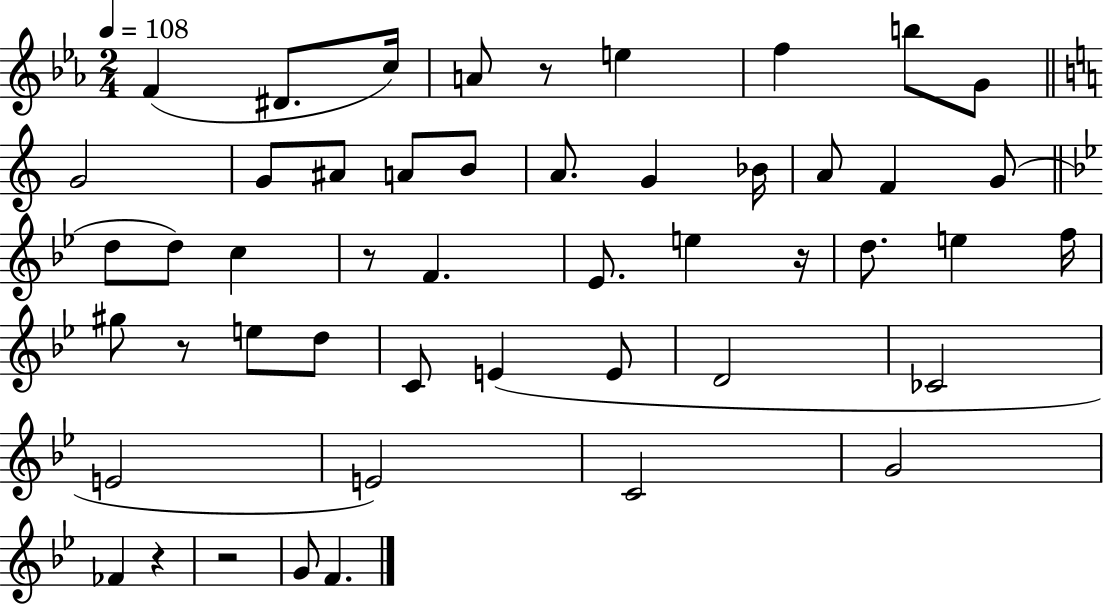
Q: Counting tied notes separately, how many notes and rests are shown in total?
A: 49